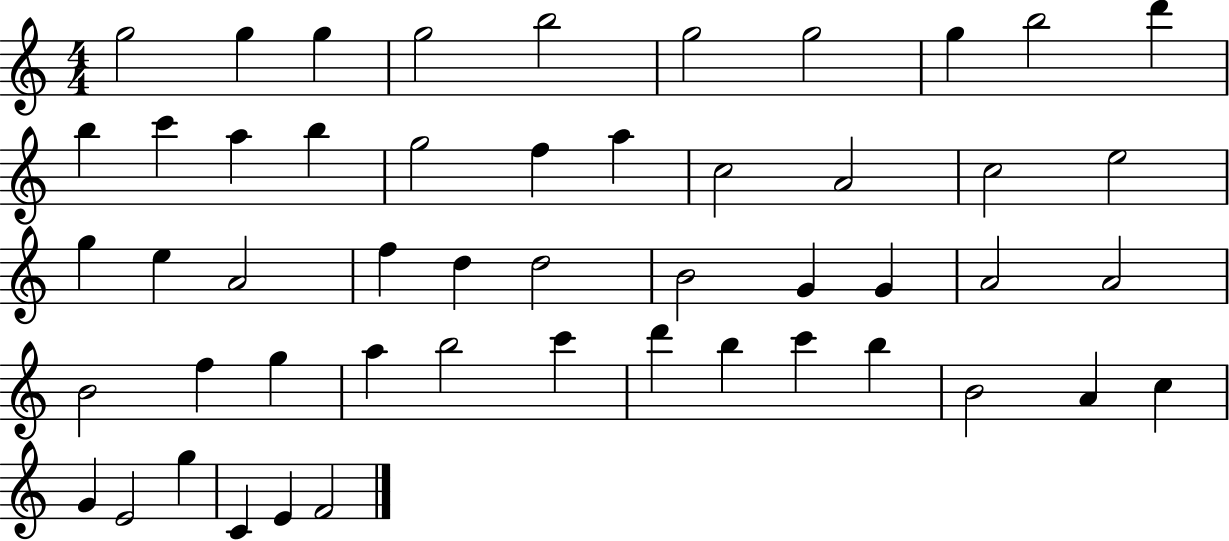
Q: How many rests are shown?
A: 0